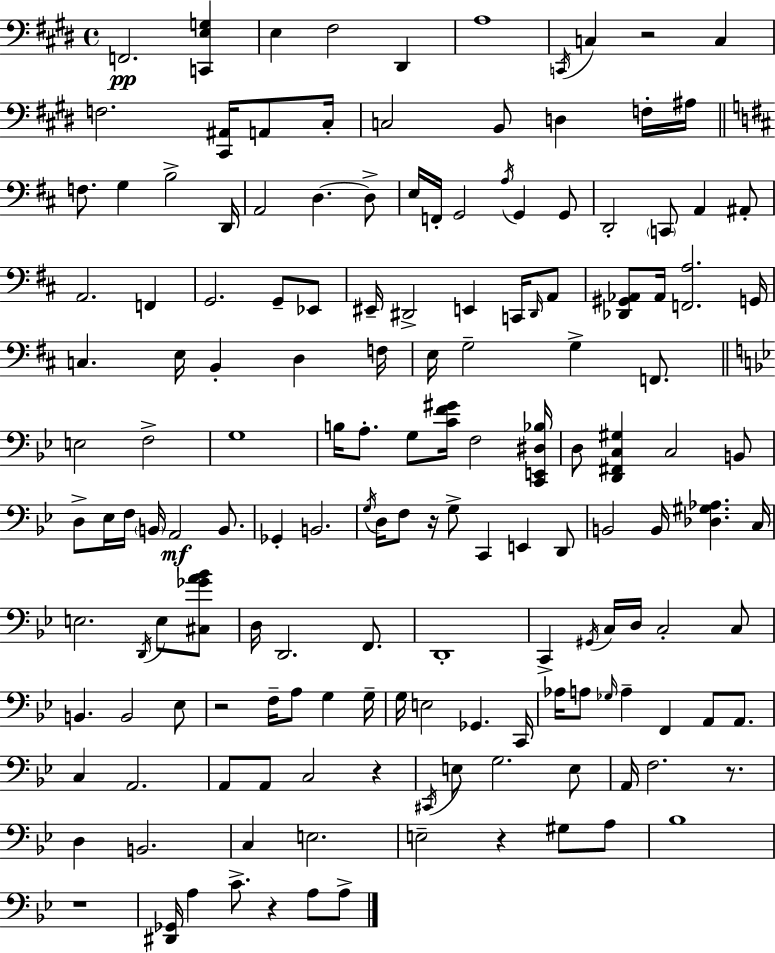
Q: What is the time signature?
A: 4/4